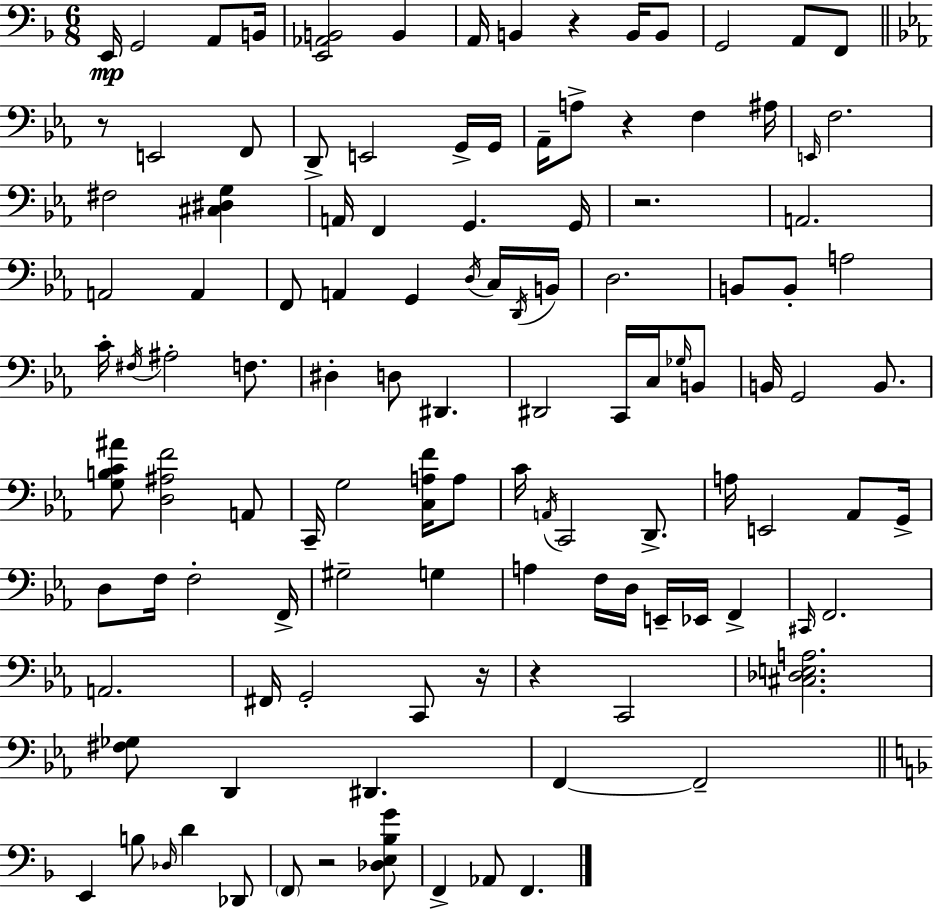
{
  \clef bass
  \numericTimeSignature
  \time 6/8
  \key d \minor
  e,16\mp g,2 a,8 b,16 | <e, aes, b,>2 b,4 | a,16 b,4 r4 b,16 b,8 | g,2 a,8 f,8 | \break \bar "||" \break \key ees \major r8 e,2 f,8 | d,8-> e,2 g,16-> g,16 | aes,16-- a8-> r4 f4 ais16 | \grace { e,16 } f2. | \break fis2 <cis dis g>4 | a,16 f,4 g,4. g,16 | r2. | a,2. | \break a,2 a,4 | f,8 a,4 g,4 \acciaccatura { d16 } c16 \acciaccatura { d,16 } b,16 | d2. | b,8 b,8-. a2 | \break c'16-. \acciaccatura { fis16 } ais2-. f8. | dis4-. d8 dis,4. | dis,2 c,16 c16 \grace { ges16 } b,8 | b,16 g,2 b,8. | \break <g b c' ais'>8 <d ais f'>2 a,8 | c,16-- g2 <c a f'>16 a8 | c'16 \acciaccatura { a,16 } c,2 d,8.-> | a16 e,2 aes,8 g,16-> | \break d8 f16 f2-. f,16-> | gis2-- g4 | a4 f16 d16 e,16-- ees,16 f,4-> | \grace { cis,16 } f,2. | \break a,2. | fis,16 g,2-. c,8 r16 | r4 c,2 | <cis des e a>2. | \break <fis ges>8 d,4 dis,4. | f,4~ f,2-- | \bar "||" \break \key d \minor e,4 b8 \grace { des16 } d'4 des,8 | \parenthesize f,8 r2 <des e bes g'>8 | f,4-> aes,8 f,4. | \bar "|."
}